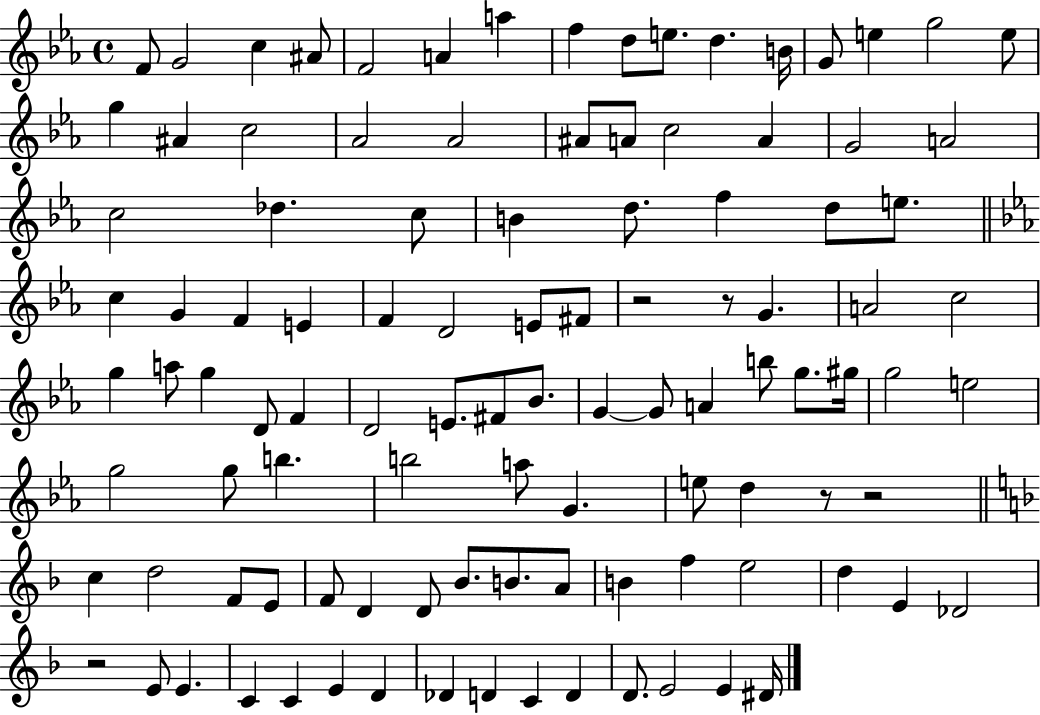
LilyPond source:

{
  \clef treble
  \time 4/4
  \defaultTimeSignature
  \key ees \major
  f'8 g'2 c''4 ais'8 | f'2 a'4 a''4 | f''4 d''8 e''8. d''4. b'16 | g'8 e''4 g''2 e''8 | \break g''4 ais'4 c''2 | aes'2 aes'2 | ais'8 a'8 c''2 a'4 | g'2 a'2 | \break c''2 des''4. c''8 | b'4 d''8. f''4 d''8 e''8. | \bar "||" \break \key ees \major c''4 g'4 f'4 e'4 | f'4 d'2 e'8 fis'8 | r2 r8 g'4. | a'2 c''2 | \break g''4 a''8 g''4 d'8 f'4 | d'2 e'8. fis'8 bes'8. | g'4~ g'8 a'4 b''8 g''8. gis''16 | g''2 e''2 | \break g''2 g''8 b''4. | b''2 a''8 g'4. | e''8 d''4 r8 r2 | \bar "||" \break \key d \minor c''4 d''2 f'8 e'8 | f'8 d'4 d'8 bes'8. b'8. a'8 | b'4 f''4 e''2 | d''4 e'4 des'2 | \break r2 e'8 e'4. | c'4 c'4 e'4 d'4 | des'4 d'4 c'4 d'4 | d'8. e'2 e'4 dis'16 | \break \bar "|."
}